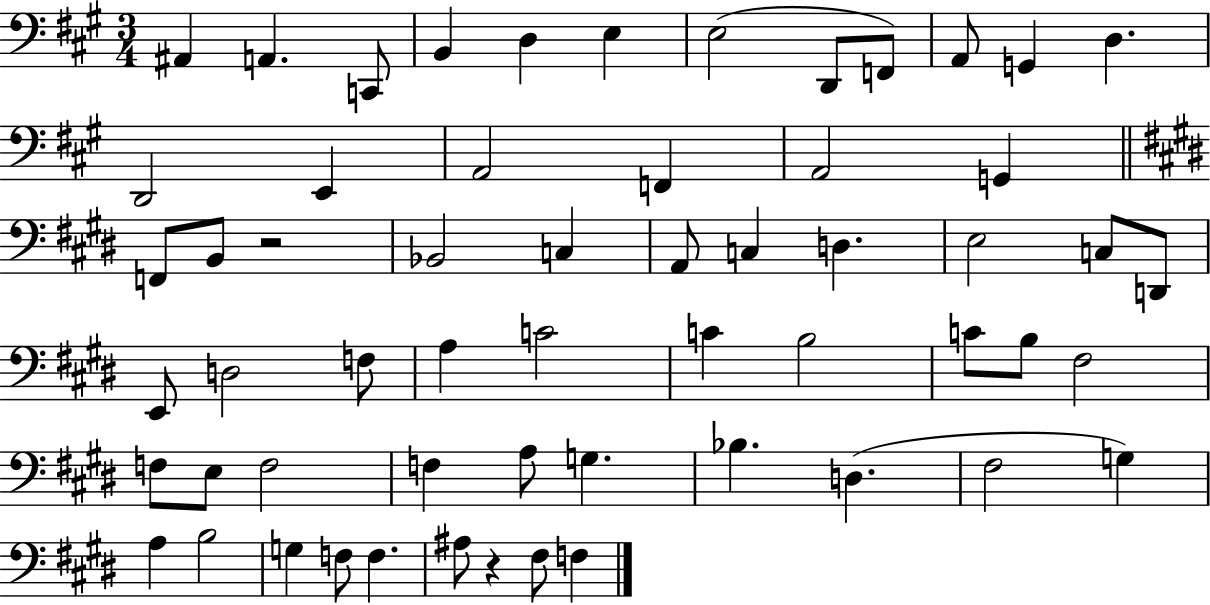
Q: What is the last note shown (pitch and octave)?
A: F3